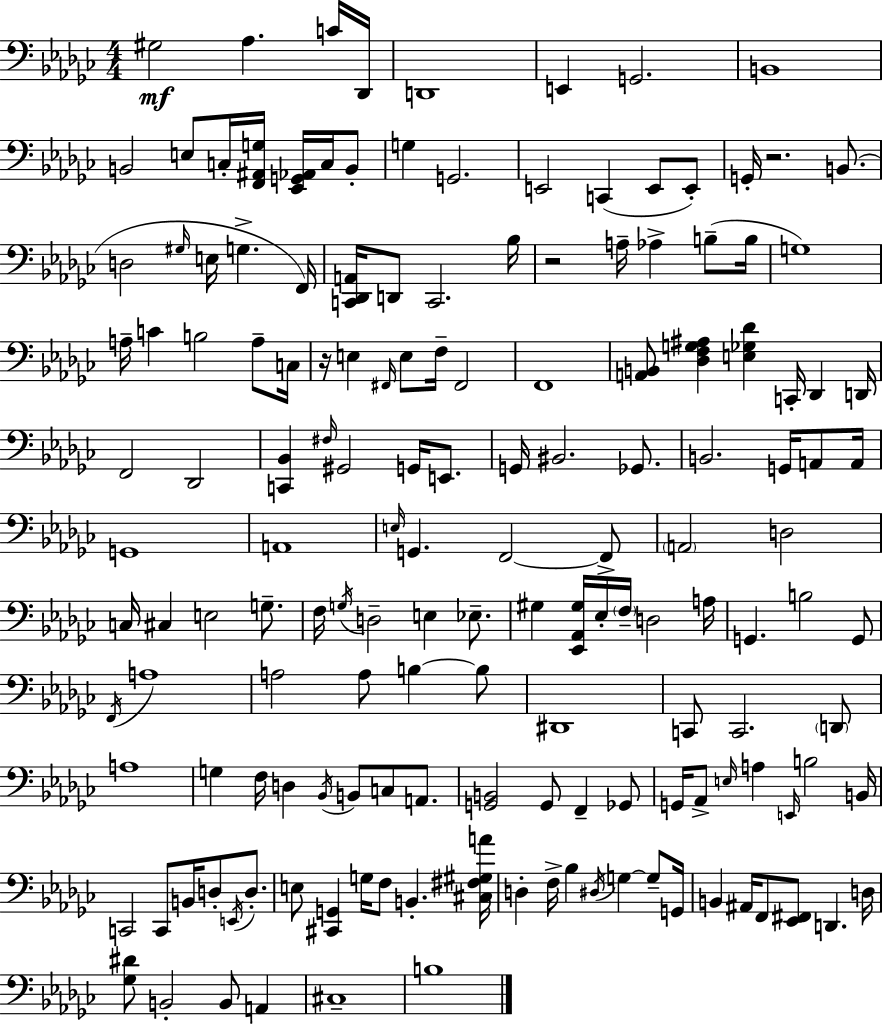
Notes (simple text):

G#3/h Ab3/q. C4/s Db2/s D2/w E2/q G2/h. B2/w B2/h E3/e C3/s [F2,A#2,G3]/s [Eb2,G2,Ab2]/s C3/s B2/e G3/q G2/h. E2/h C2/q E2/e E2/e G2/s R/h. B2/e. D3/h {G#3/s} E3/s G3/q. F2/s [C2,Db2,A2]/s D2/e C2/h. Bb3/s R/h A3/s Ab3/q B3/e B3/s G3/w A3/s C4/q B3/h A3/e C3/s R/s E3/q {F#2/s} E3/e F3/s F#2/h F2/w [A2,B2]/e [Db3,F3,G3,A#3]/q [E3,Gb3,Db4]/q C2/s Db2/q D2/s F2/h Db2/h [C2,Bb2]/q {F#3/s} G#2/h G2/s E2/e. G2/s B#2/h. Gb2/e. B2/h. G2/s A2/e A2/s G2/w A2/w {E3/s} G2/q. F2/h F2/e A2/h D3/h C3/s C#3/q E3/h G3/e. F3/s {G3/s} D3/h E3/q Eb3/e. G#3/q [Eb2,Ab2,G#3]/s Eb3/s F3/s D3/h A3/s G2/q. B3/h G2/e {F2/s} A3/w A3/h A3/e B3/q B3/e D#2/w C2/e C2/h. D2/e A3/w G3/q F3/s D3/q {Bb2/s} B2/e C3/e A2/e. [G2,B2]/h G2/e F2/q Gb2/e G2/s Ab2/e {E3/s} A3/q {E2/s} B3/h B2/s C2/h C2/e B2/s D3/e {E2/s} D3/e. E3/e [C#2,G2]/q G3/s F3/e B2/q. [C#3,F#3,G#3,A4]/s D3/q F3/s Bb3/q {D#3/s} G3/q G3/e G2/s B2/q A#2/s F2/e [Eb2,F#2]/e D2/q. D3/s [Gb3,D#4]/e B2/h B2/e A2/q C#3/w B3/w